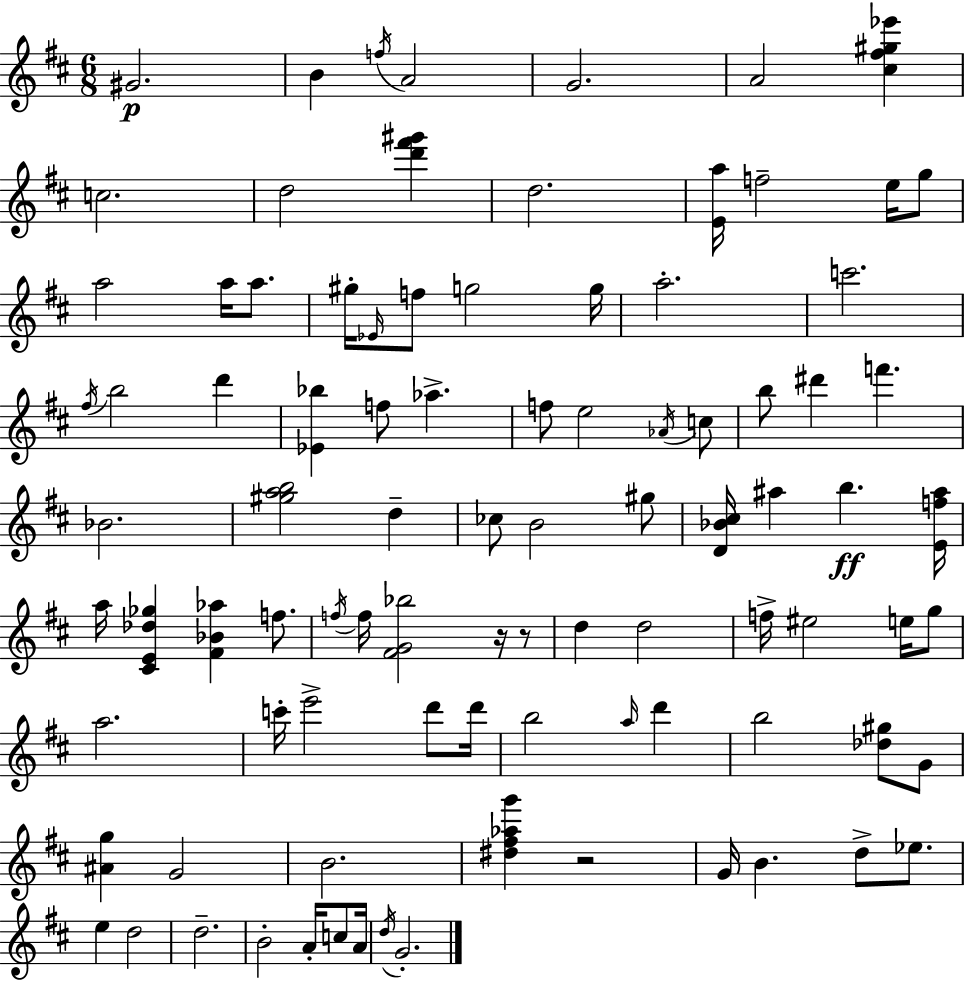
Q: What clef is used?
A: treble